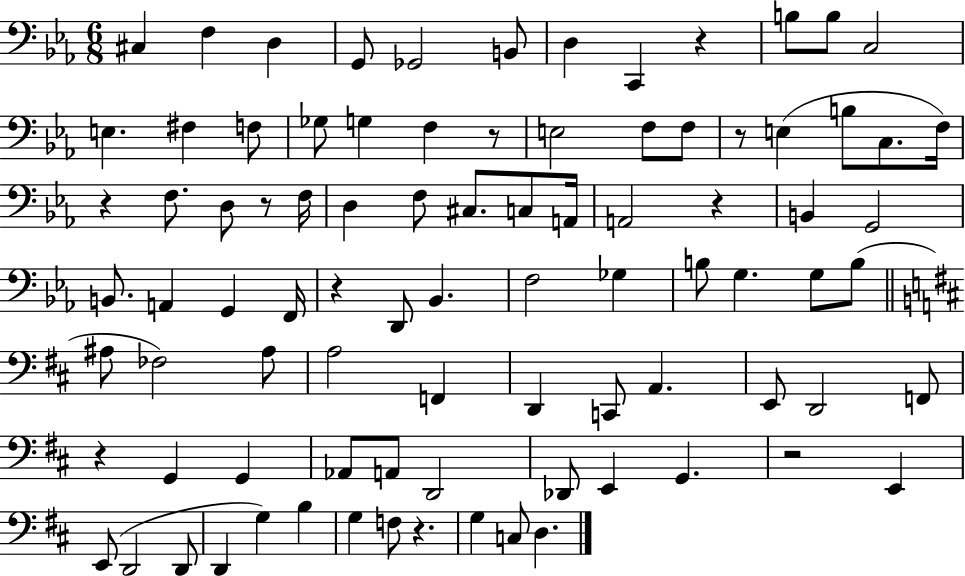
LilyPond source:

{
  \clef bass
  \numericTimeSignature
  \time 6/8
  \key ees \major
  cis4 f4 d4 | g,8 ges,2 b,8 | d4 c,4 r4 | b8 b8 c2 | \break e4. fis4 f8 | ges8 g4 f4 r8 | e2 f8 f8 | r8 e4( b8 c8. f16) | \break r4 f8. d8 r8 f16 | d4 f8 cis8. c8 a,16 | a,2 r4 | b,4 g,2 | \break b,8. a,4 g,4 f,16 | r4 d,8 bes,4. | f2 ges4 | b8 g4. g8 b8( | \break \bar "||" \break \key d \major ais8 fes2) ais8 | a2 f,4 | d,4 c,8 a,4. | e,8 d,2 f,8 | \break r4 g,4 g,4 | aes,8 a,8 d,2 | des,8 e,4 g,4. | r2 e,4 | \break e,8( d,2 d,8 | d,4 g4) b4 | g4 f8 r4. | g4 c8 d4. | \break \bar "|."
}